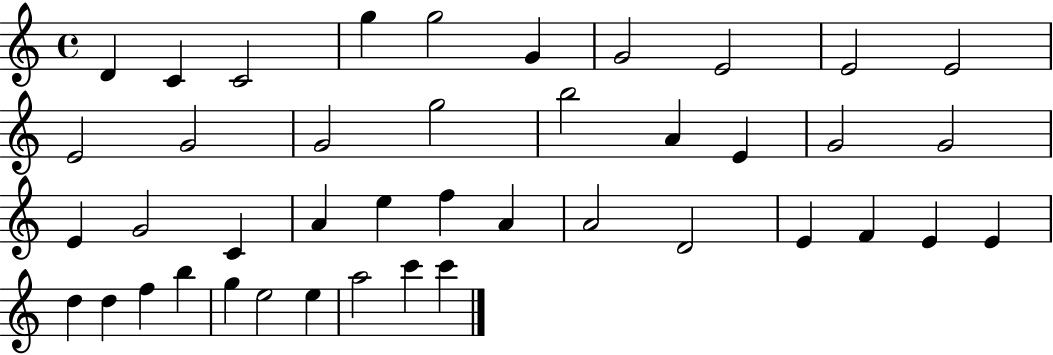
D4/q C4/q C4/h G5/q G5/h G4/q G4/h E4/h E4/h E4/h E4/h G4/h G4/h G5/h B5/h A4/q E4/q G4/h G4/h E4/q G4/h C4/q A4/q E5/q F5/q A4/q A4/h D4/h E4/q F4/q E4/q E4/q D5/q D5/q F5/q B5/q G5/q E5/h E5/q A5/h C6/q C6/q